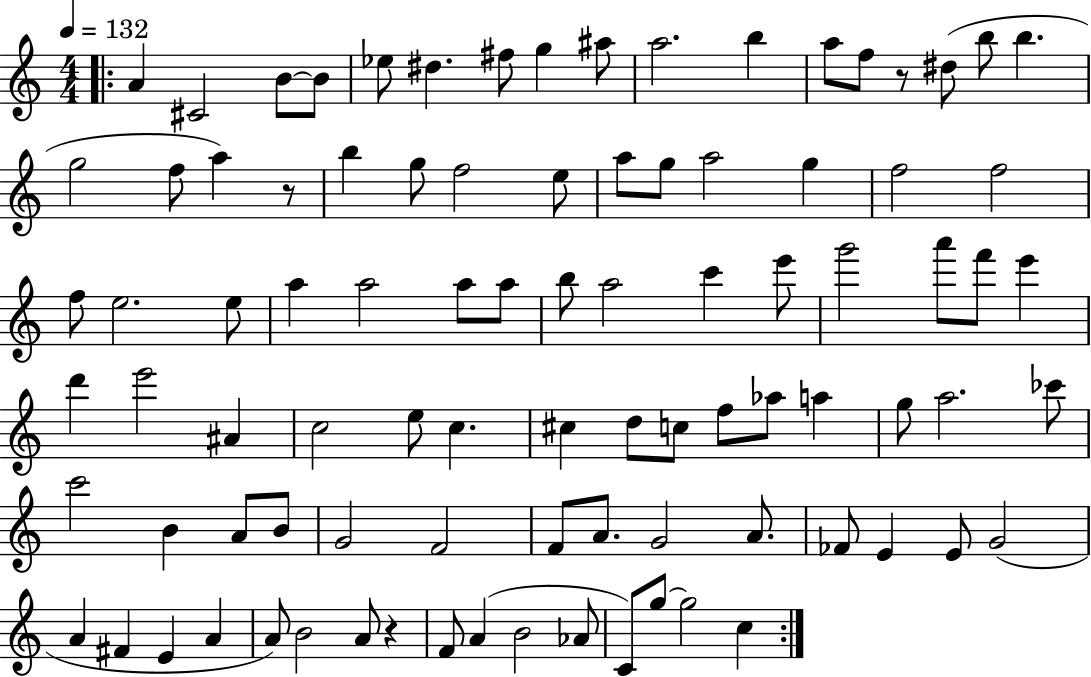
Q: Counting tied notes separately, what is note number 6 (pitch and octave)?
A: D#5